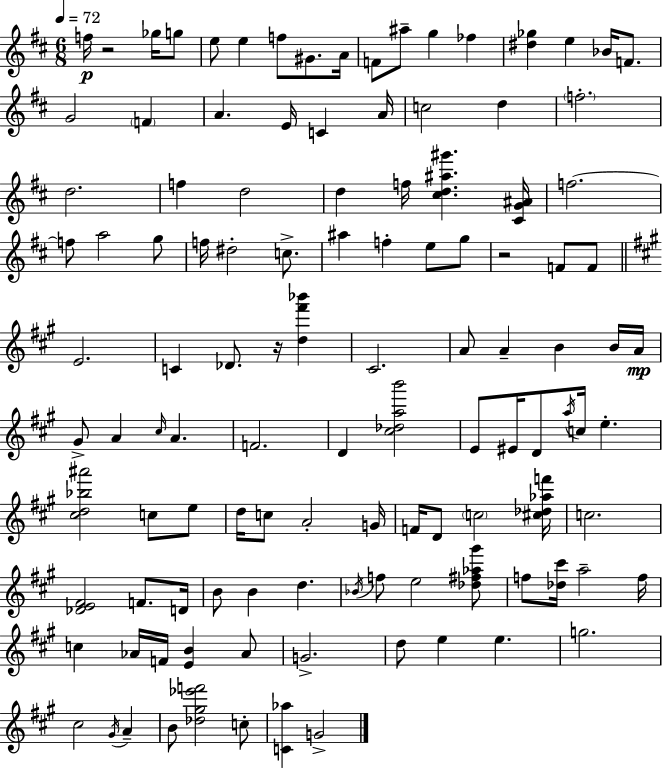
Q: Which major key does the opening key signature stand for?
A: D major